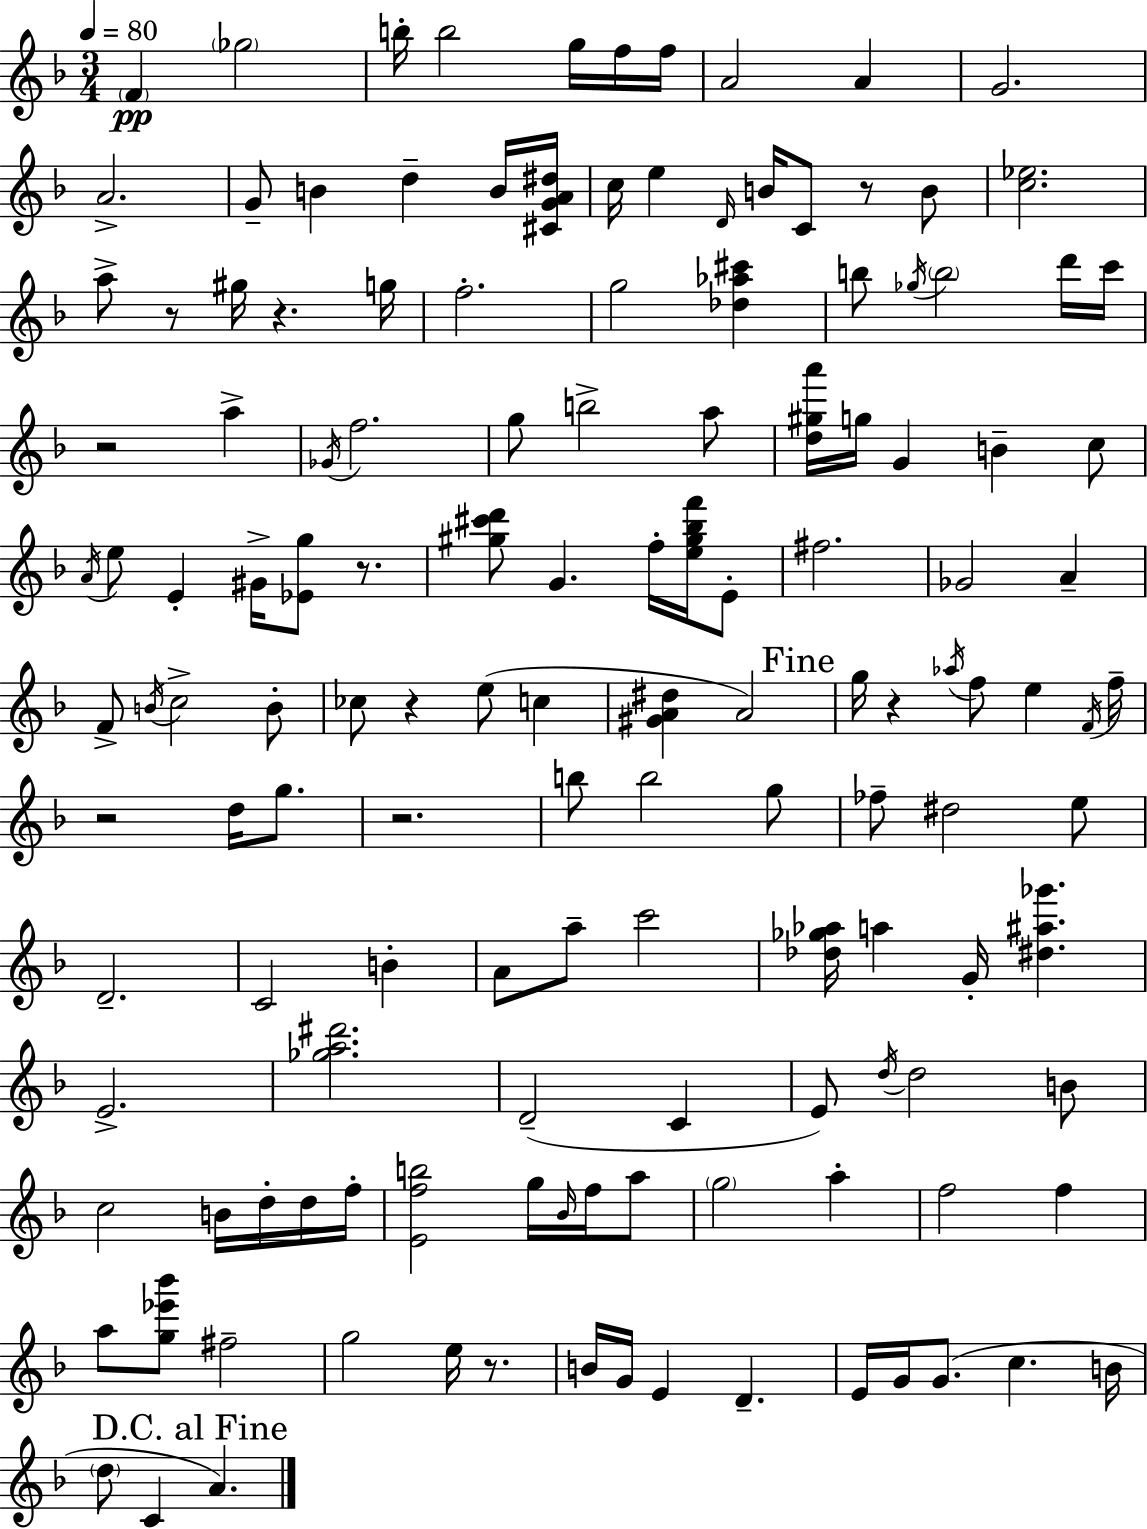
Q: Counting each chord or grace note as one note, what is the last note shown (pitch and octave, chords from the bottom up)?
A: A4